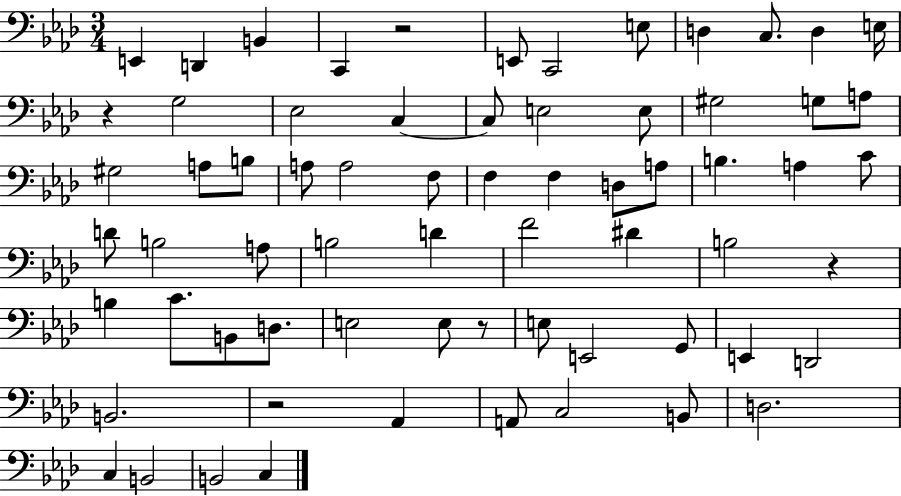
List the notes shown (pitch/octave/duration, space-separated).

E2/q D2/q B2/q C2/q R/h E2/e C2/h E3/e D3/q C3/e. D3/q E3/s R/q G3/h Eb3/h C3/q C3/e E3/h E3/e G#3/h G3/e A3/e G#3/h A3/e B3/e A3/e A3/h F3/e F3/q F3/q D3/e A3/e B3/q. A3/q C4/e D4/e B3/h A3/e B3/h D4/q F4/h D#4/q B3/h R/q B3/q C4/e. B2/e D3/e. E3/h E3/e R/e E3/e E2/h G2/e E2/q D2/h B2/h. R/h Ab2/q A2/e C3/h B2/e D3/h. C3/q B2/h B2/h C3/q